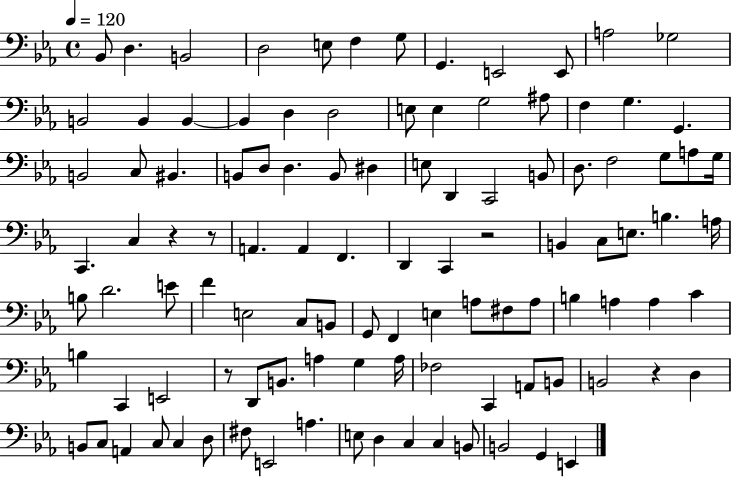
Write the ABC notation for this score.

X:1
T:
M:C
L:1/8
Q:1/4=120
K:Eb clef=bass
B,, D,3 =B,,4 | D,4 =E, F,2 G, | G,,3 =E,,4 =E,, | =A,4 _G,4 |
=B,,4 =B,,2 =B,,2- | =B,,2 D,2 D,4 | =E, =E,2 G,4 ^A, | F,2 G,3 G,,3 |
=B,,4 C, ^B,,3 | =B,, D, D,3 =B,, ^D,2 | =E, D,,2 C,,4 =B,, | D,3/2 F,4 G, =A, G,/2 |
C,,3 C,2 z2 z | =A,,3 =A,,2 F,,3 | D,,2 C,,2 z4 | =B,,2 C, =E,3/2 =B,3 =A,/2 |
=B, D6 =E | F2 =E,4 C, =B,, | G,, F,,2 =E,2 =A, ^F, =A, | =B,2 =A,2 =A,2 C2 |
=B,2 C,,2 =E,,4 | z D,, =B,,3/2 =A,2 G,2 =A,/2 | _F,4 C,,2 =A,, =B,, | =B,,4 z2 D,2 |
=B,, C, =A,,2 C, C,2 D, | ^F, =E,,4 =A,3 | =E, D,2 C,2 C,2 =B,, | =B,,4 G,,2 =E,,2 |]